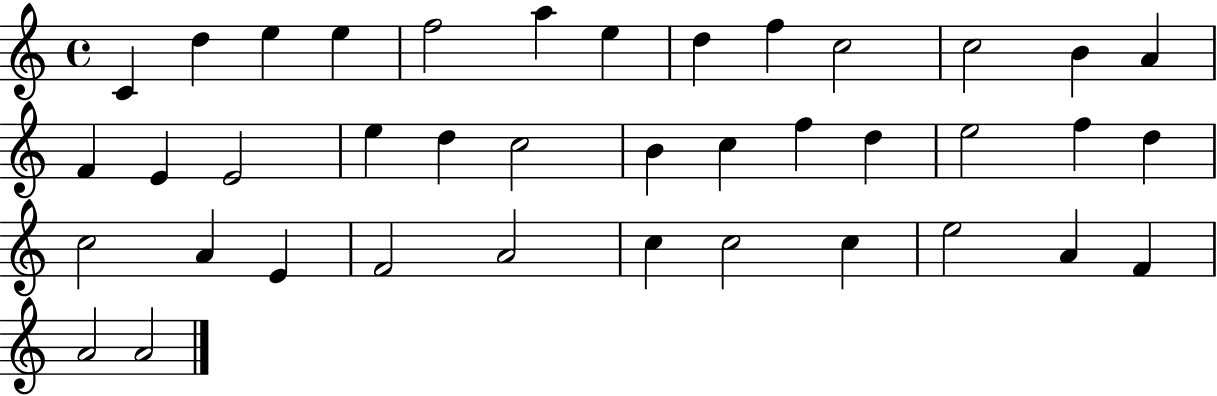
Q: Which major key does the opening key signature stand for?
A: C major